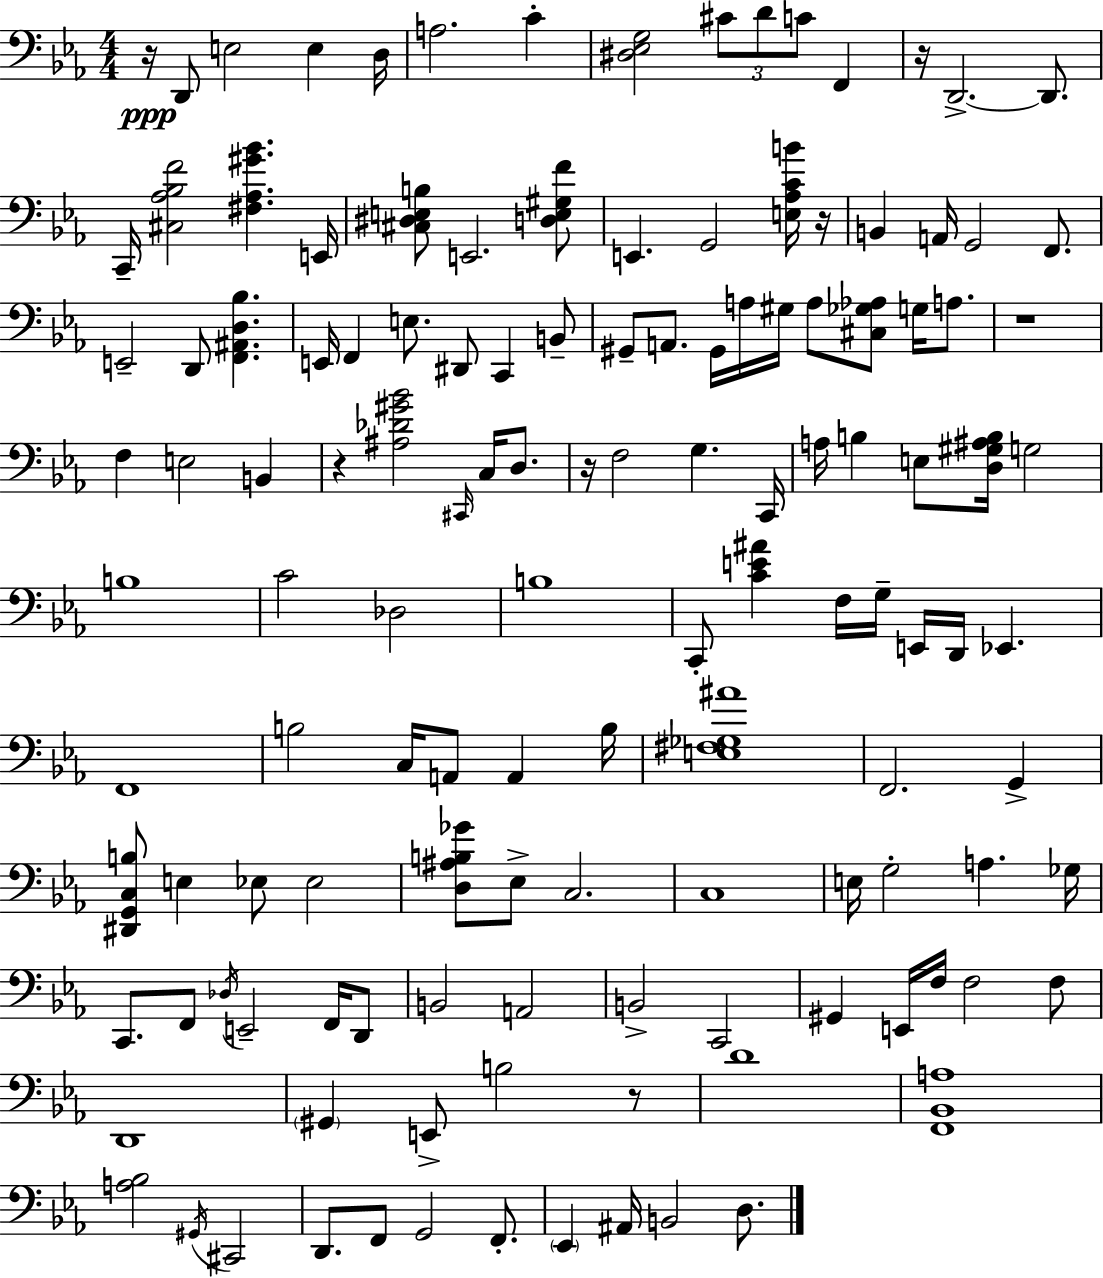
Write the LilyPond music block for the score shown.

{
  \clef bass
  \numericTimeSignature
  \time 4/4
  \key c \minor
  r16\ppp d,8 e2 e4 d16 | a2. c'4-. | <dis ees g>2 \tuplet 3/2 { cis'8 d'8 c'8 } f,4 | r16 d,2.->~ d,8. | \break c,16-- <cis aes bes f'>2 <fis aes gis' bes'>4. e,16 | <cis dis e b>8 e,2. <d e gis f'>8 | e,4. g,2 <e aes c' b'>16 r16 | b,4 a,16 g,2 f,8. | \break e,2-- d,8 <f, ais, d bes>4. | e,16 f,4 e8. dis,8 c,4 b,8-- | gis,8-- a,8. gis,16 a16 gis16 a8 <cis ges aes>8 g16 a8. | r1 | \break f4 e2 b,4 | r4 <ais des' gis' bes'>2 \grace { cis,16 } c16 d8. | r16 f2 g4. c,16 | a16 b4 e8 <d gis ais b>16 g2 | \break b1 | c'2 des2 | b1 | c,8-. <c' e' ais'>4 f16 g16-- e,16 d,16 ees,4. | \break f,1 | b2 c16 a,8 a,4 b16 | <e fis ges ais'>1 | f,2. g,4-> | \break <dis, g, c b>8 e4 ees8 ees2 | <d ais b ges'>8 ees8-> c2. | c1 | e16 g2-. a4. ges16 | \break c,8. f,8 \acciaccatura { des16 } e,2-- f,16 d,8 | b,2 a,2 | b,2-> c,2 | gis,4 e,16 f16 f2 f8 | \break d,1 | \parenthesize gis,4 e,8-> b2 r8 | d'1 | <f, bes, a>1 | \break <a bes>2 \acciaccatura { gis,16 } cis,2 | d,8. f,8 g,2 f,8.-. | \parenthesize ees,4 ais,16 b,2 d8. | \bar "|."
}